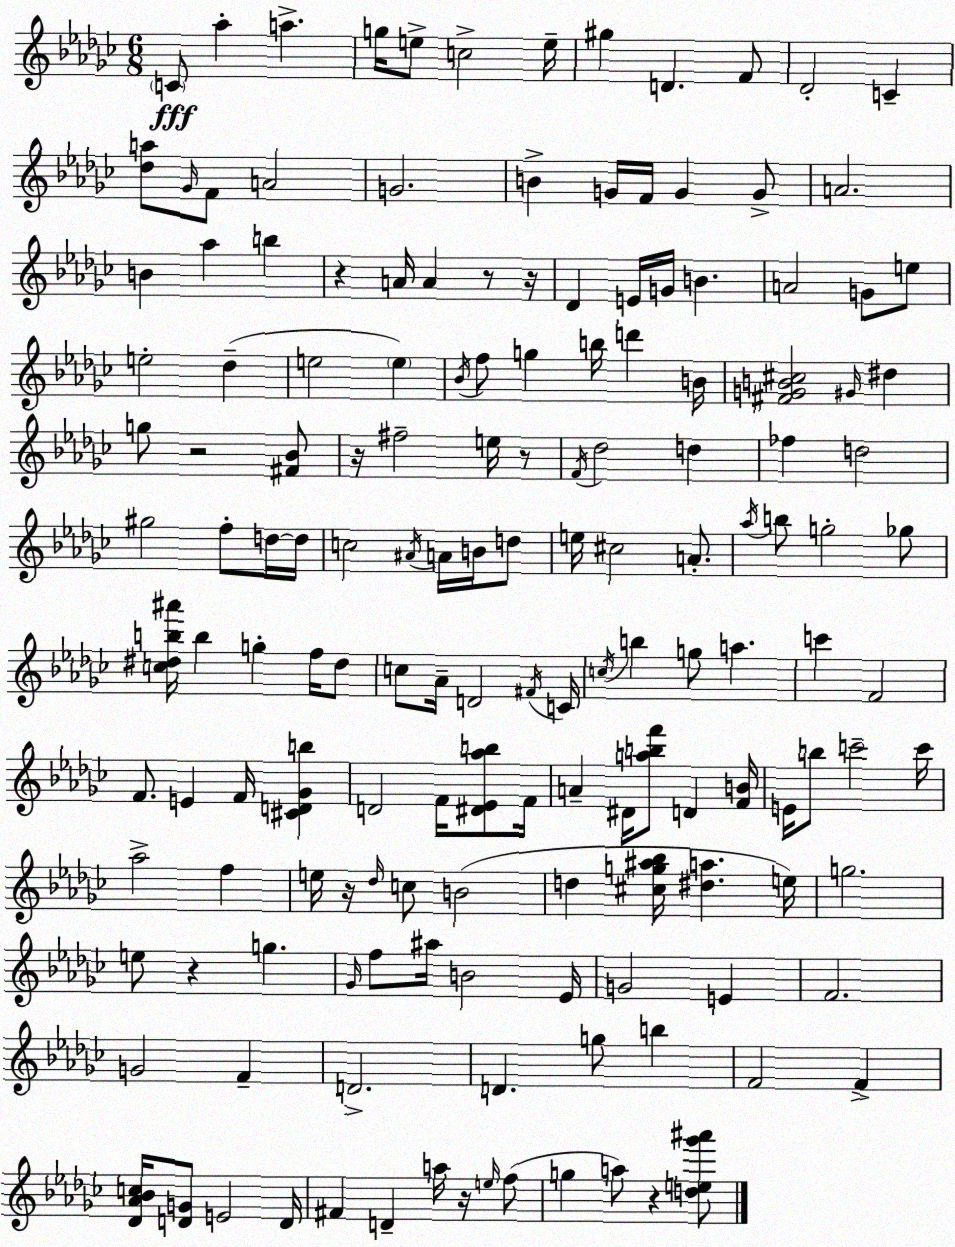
X:1
T:
M:6/8
L:1/8
K:Ebm
!fff!=C .a2 !accent!=a3 | =g/2 !accent!=e !accent!=c4 !tenuto!=e/2 | ^g2 =D3 F | .D4 !tenuto!=C2 |
[d=a] {G/2} F =A4 | =G6 | !accent!=B2 =G/2 F/2 =G2 !accent!=G | =A6 |
=B2 a2 =b2 | z2 =A/2 =A2 z z/2 | D2 =E/2 =G/2 =B3 | =A4 =G =e |
.=e4 (!tenuto!d2 | =e4 =e2) | {/B/2} f =g2 =b/2 =d'2 =B/2 | [^F=G=B^c]4 {^G/2} ^d2 |
=g z4 [^FB] | z/2 !tenuto!^f4 =e/2 z | {/F/2} d4 =d2 | _f2 =d4 |
^g4 .f =d/2- =d/2 | =c4 {/^A/2} =A/2 =B/2 =d | =e/2 ^c4 .=A3/2 | {/a/2} =b .=g4 _g |
[=c^d=b^a']/2 =b2 .=g2 f/2 ^d | =c !tenuto!A/2 =D4 {/^F/2} =C/2 | {/=c/2} =b2 =g =a3 | =c'2 F4 |
F3/2 =E2 F/2 [^C=DG=b]2 | =D4 F/2 [^DEa=b] F/2 | !tenuto!=A2 ^D/2 [=a=bf'] =D2 [F=B]/2 | =E/2 =b !tenuto!=c'4 =c'/2 |
!accent!a4 f2 | =e/2 z/2 {d/2} =c (=B4 | =d2 [^c=g^ab]/2 [^d=a]3 =e/2) | =g6 |
=e z2 =g3 | {G/2} f ^a/2 =B4 E/2 | =G4 =E2 | F6 |
=G4 !tenuto!F2 | !accent!=D6 | =D3 =g =b2 | F4 !accent!F2 |
[DAB=c]/2 [=D=G] =E4 =D/2 | ^F2 !tenuto!=D2 =a/2 z/2 {=e/2} (=f | =g2 =a) z2 [=d=e_g'^a'] |]